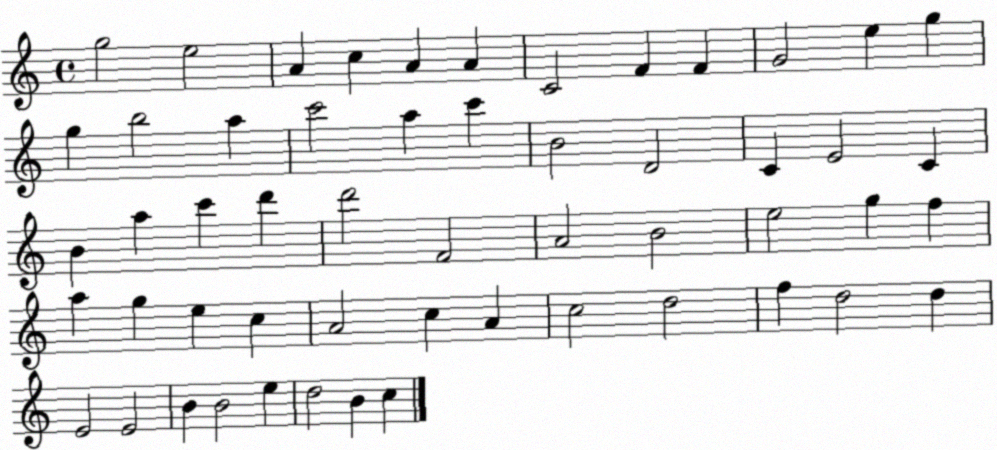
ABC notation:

X:1
T:
M:C
L:1/8
K:C
g4 e4 | A2 c2 A2 A2 | C4 F2 F2 | G4 e2 g2 |
g2 b4 a2 | c'4 a2 c'2 | B4 D4 | C2 E4 C2 |
B2 a2 c'2 d'2 | d'4 F4 | A4 B4 | e4 g2 f2 |
a2 g2 e2 c2 | A4 c2 A2 | c4 d4 | f2 d4 d2 |
E4 E4 | B2 B4 e2 | d4 B2 c2 |]